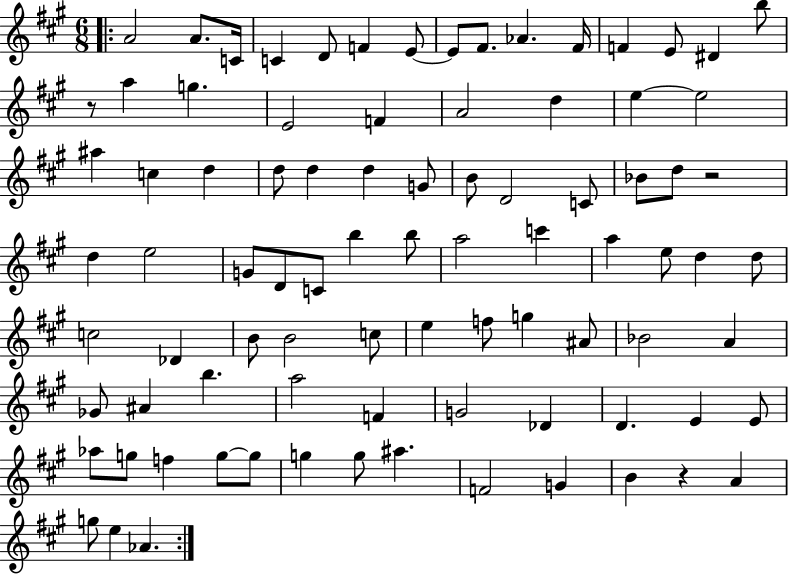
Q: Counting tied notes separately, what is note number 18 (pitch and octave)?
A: E4